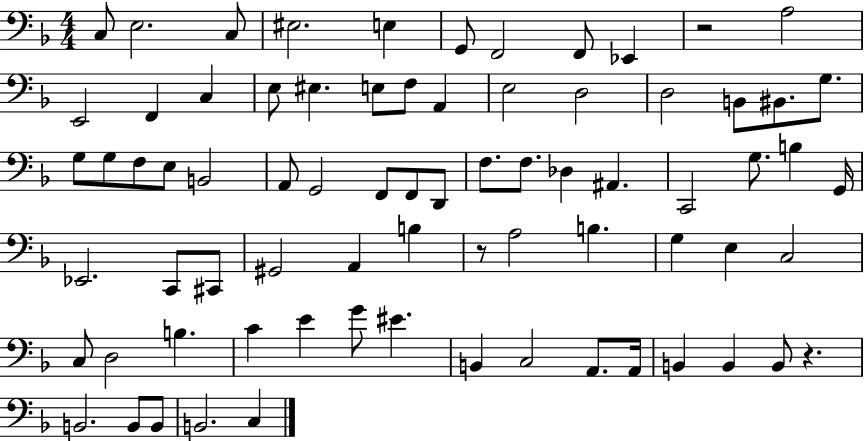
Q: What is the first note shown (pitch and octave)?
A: C3